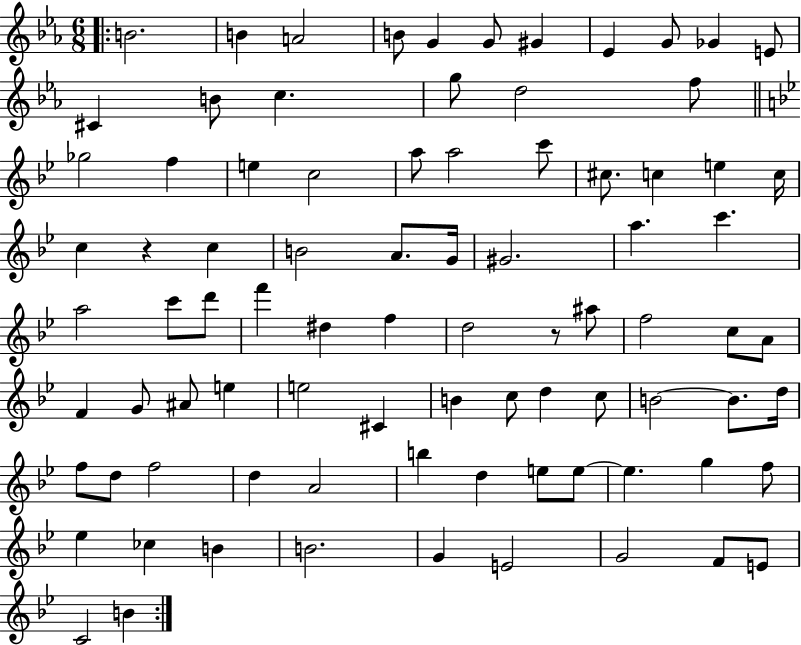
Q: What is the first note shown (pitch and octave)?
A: B4